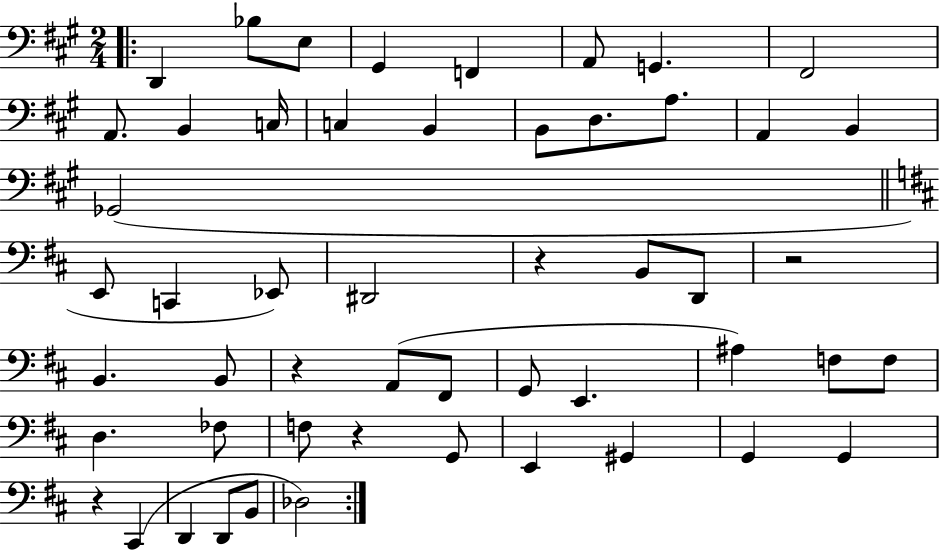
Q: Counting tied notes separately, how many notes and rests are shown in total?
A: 52